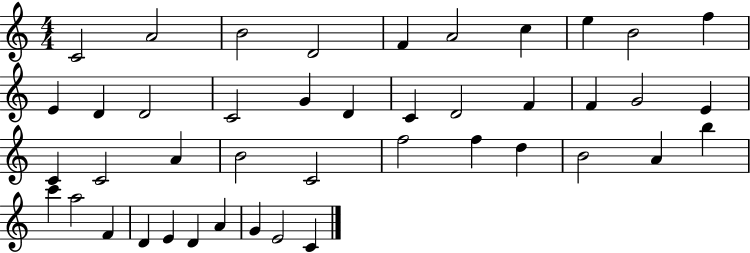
C4/h A4/h B4/h D4/h F4/q A4/h C5/q E5/q B4/h F5/q E4/q D4/q D4/h C4/h G4/q D4/q C4/q D4/h F4/q F4/q G4/h E4/q C4/q C4/h A4/q B4/h C4/h F5/h F5/q D5/q B4/h A4/q B5/q C6/q A5/h F4/q D4/q E4/q D4/q A4/q G4/q E4/h C4/q